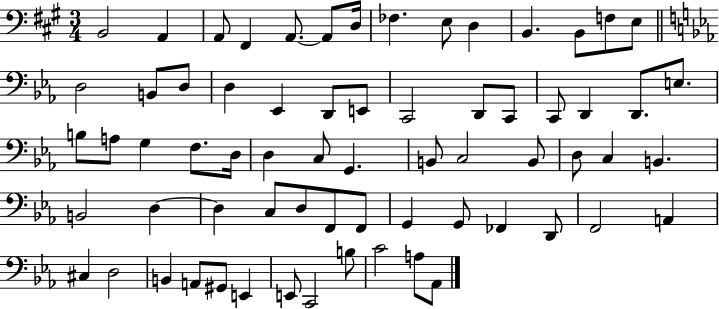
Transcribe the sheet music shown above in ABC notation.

X:1
T:
M:3/4
L:1/8
K:A clef=bass
B,,4 A,,2 | A,, F,,2 A,,3/2- A,, D,/2 | _F,3 E, D,2 | B,,3 B,, =F, E, ||
K:Eb clef=bass
D,4 =B,, D, | D,2 E,,2 D,, =E,, | C,,4 D,, C,, | C,, D,,2 D,,3/2 =E,3/2 |
=B, =A, G,2 F,3/2 D,/2 | D,2 C, G,,3 | =B,, C,4 =B,, | D, C,2 =B,,3 |
=B,,4 D,2- | D,2 C, D, F,, F,, | G,,2 G,, _F,,2 D,, | F,,4 =A,,2 |
^C,2 D,4 | =B,,2 =A,, ^G,, =E,,2 | =E,, C,,4 =B, | C4 =A, _A,, |]